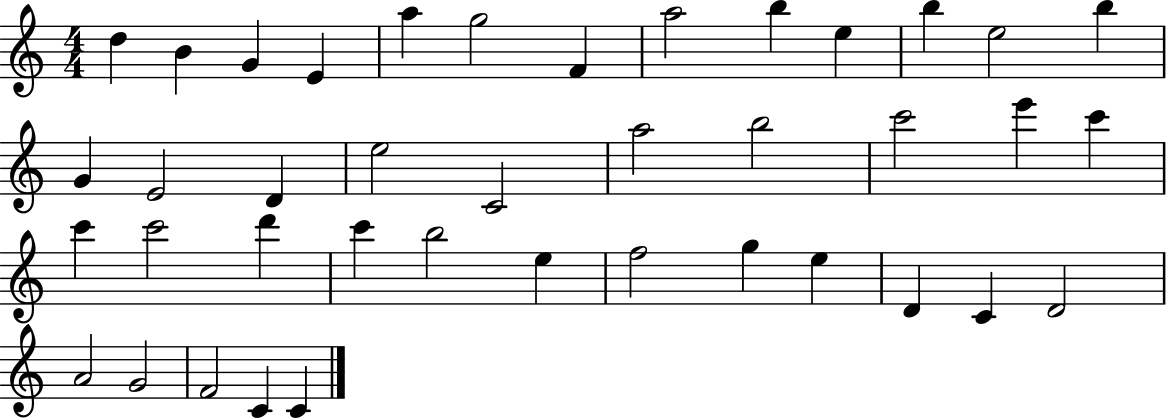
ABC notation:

X:1
T:
M:4/4
L:1/8
K:C
d2 B2 G2 E2 | a2 g4 F2 | a4 b2 e2 | b2 e4 b2 |
G2 E4 D2 | e4 C4 | a4 b4 | c'4 e'2 c'2 |
c'2 c'4 d'2 | c'2 b4 e2 | f4 g2 e2 | D2 C2 D4 |
A4 G4 | F4 C2 C2 |]